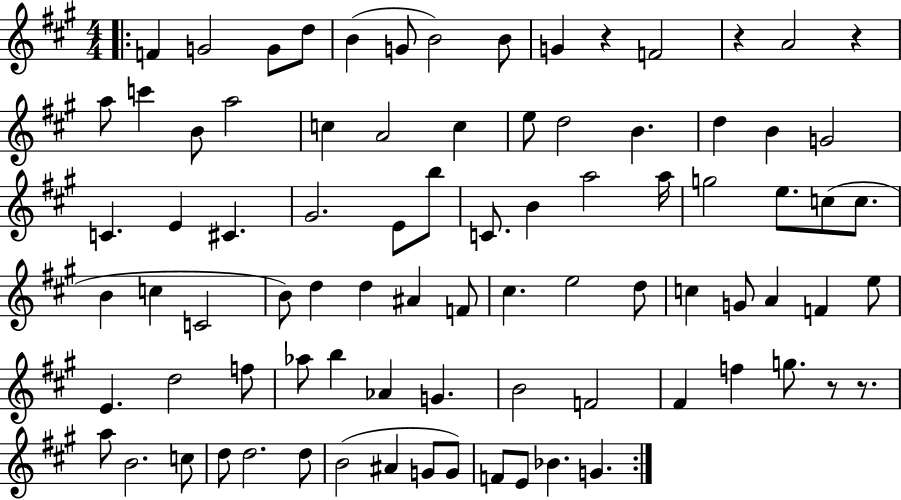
{
  \clef treble
  \numericTimeSignature
  \time 4/4
  \key a \major
  \repeat volta 2 { \bar ".|:" f'4 g'2 g'8 d''8 | b'4( g'8 b'2) b'8 | g'4 r4 f'2 | r4 a'2 r4 | \break a''8 c'''4 b'8 a''2 | c''4 a'2 c''4 | e''8 d''2 b'4. | d''4 b'4 g'2 | \break c'4. e'4 cis'4. | gis'2. e'8 b''8 | c'8. b'4 a''2 a''16 | g''2 e''8. c''8( c''8. | \break b'4 c''4 c'2 | b'8) d''4 d''4 ais'4 f'8 | cis''4. e''2 d''8 | c''4 g'8 a'4 f'4 e''8 | \break e'4. d''2 f''8 | aes''8 b''4 aes'4 g'4. | b'2 f'2 | fis'4 f''4 g''8. r8 r8. | \break a''8 b'2. c''8 | d''8 d''2. d''8 | b'2( ais'4 g'8 g'8) | f'8 e'8 bes'4. g'4. | \break }
}